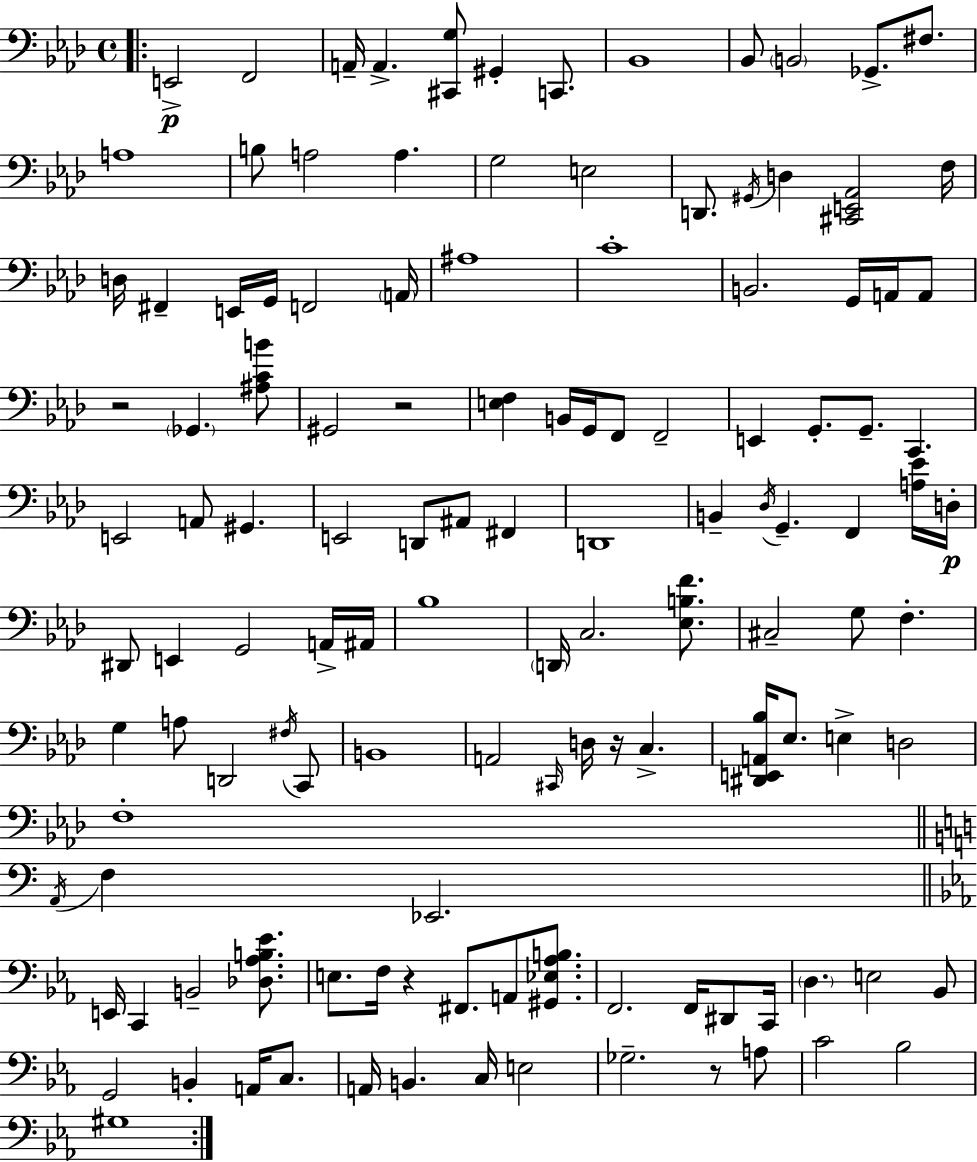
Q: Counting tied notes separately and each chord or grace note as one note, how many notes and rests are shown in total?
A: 125